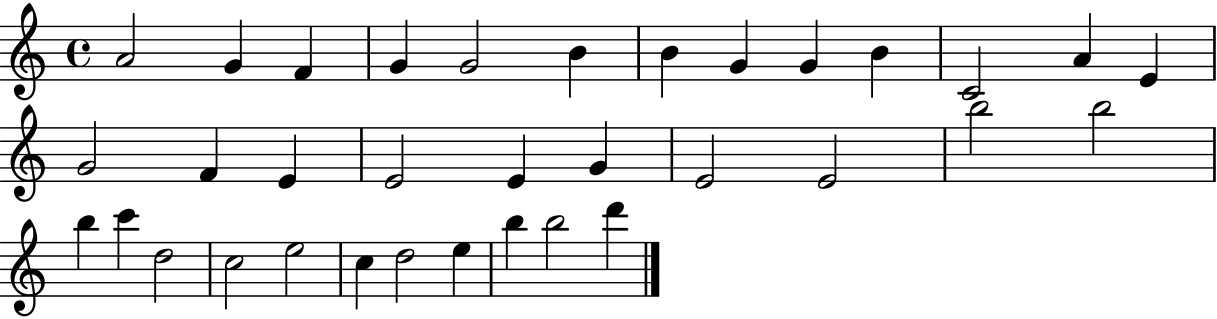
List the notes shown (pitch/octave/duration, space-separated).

A4/h G4/q F4/q G4/q G4/h B4/q B4/q G4/q G4/q B4/q C4/h A4/q E4/q G4/h F4/q E4/q E4/h E4/q G4/q E4/h E4/h B5/h B5/h B5/q C6/q D5/h C5/h E5/h C5/q D5/h E5/q B5/q B5/h D6/q